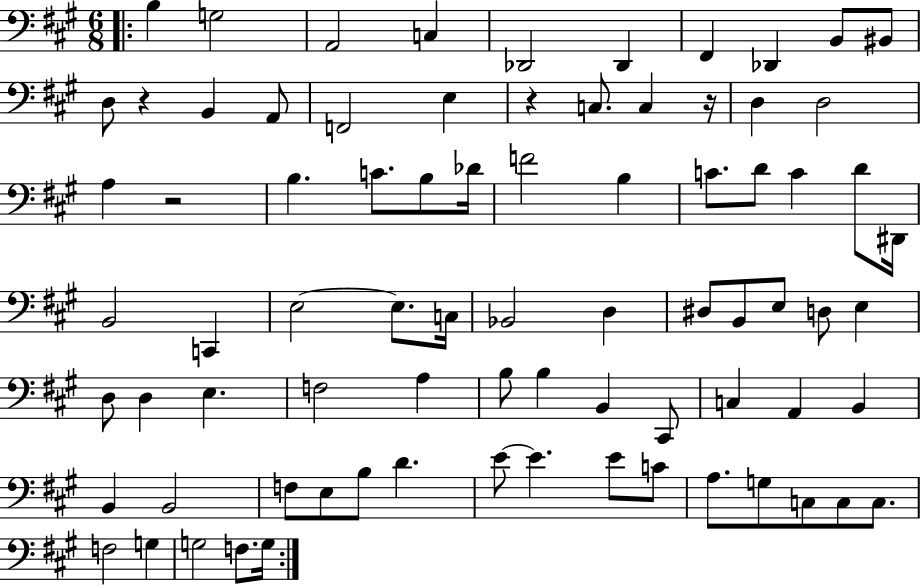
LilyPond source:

{
  \clef bass
  \numericTimeSignature
  \time 6/8
  \key a \major
  \repeat volta 2 { \bar ".|:" b4 g2 | a,2 c4 | des,2 des,4 | fis,4 des,4 b,8 bis,8 | \break d8 r4 b,4 a,8 | f,2 e4 | r4 c8. c4 r16 | d4 d2 | \break a4 r2 | b4. c'8. b8 des'16 | f'2 b4 | c'8. d'8 c'4 d'8 dis,16 | \break b,2 c,4 | e2~ e8. c16 | bes,2 d4 | dis8 b,8 e8 d8 e4 | \break d8 d4 e4. | f2 a4 | b8 b4 b,4 cis,8 | c4 a,4 b,4 | \break b,4 b,2 | f8 e8 b8 d'4. | e'8~ e'4. e'8 c'8 | a8. g8 c8 c8 c8. | \break f2 g4 | g2 f8. g16 | }
}